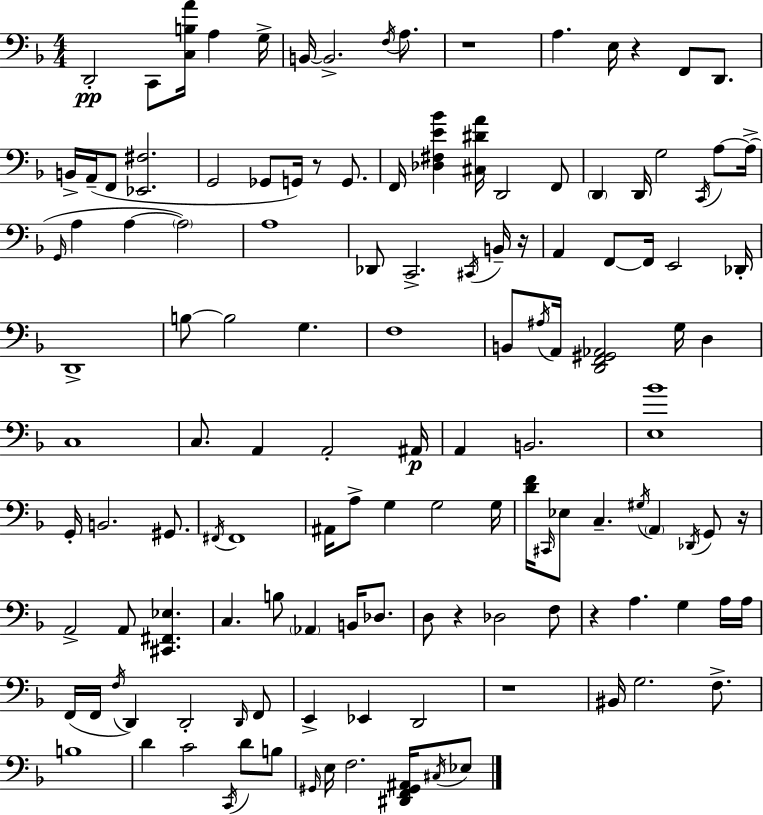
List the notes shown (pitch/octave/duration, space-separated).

D2/h C2/e [C3,B3,A4]/s A3/q G3/s B2/s B2/h. {F3/s} A3/e. R/w A3/q. E3/s R/q F2/e D2/e. B2/s A2/s F2/e [Eb2,F#3]/h. G2/h Gb2/e G2/s R/e G2/e. F2/s [Db3,F#3,E4,Bb4]/q [C#3,D#4,A4]/s D2/h F2/e D2/q D2/s G3/h {C2/s} A3/e A3/s {G2/s} A3/q A3/q A3/h A3/w Db2/e C2/h. {C#2/s} B2/s R/s A2/q F2/e F2/s E2/h Db2/s D2/w B3/e B3/h G3/q. F3/w B2/e {A#3/s} A2/s [D2,F2,G#2,Ab2]/h G3/s D3/q C3/w C3/e. A2/q A2/h A#2/s A2/q B2/h. [E3,Bb4]/w G2/s B2/h. G#2/e. {F#2/s} F#2/w A#2/s A3/e G3/q G3/h G3/s [D4,F4]/s {C#2/s} Eb3/e C3/q. {G#3/s} A2/q {Db2/s} G2/e R/s A2/h A2/e [C#2,F#2,Eb3]/q. C3/q. B3/e Ab2/q B2/s Db3/e. D3/e R/q Db3/h F3/e R/q A3/q. G3/q A3/s A3/s F2/s F2/s {F3/s} D2/q D2/h {D2/s} F2/e E2/q Eb2/q D2/h R/w B#2/s G3/h. F3/e. B3/w D4/q C4/h {C2/s} D4/e B3/e {G#2/s} E3/s F3/h. [D#2,F2,G#2,A#2]/s {C#3/s} Eb3/e